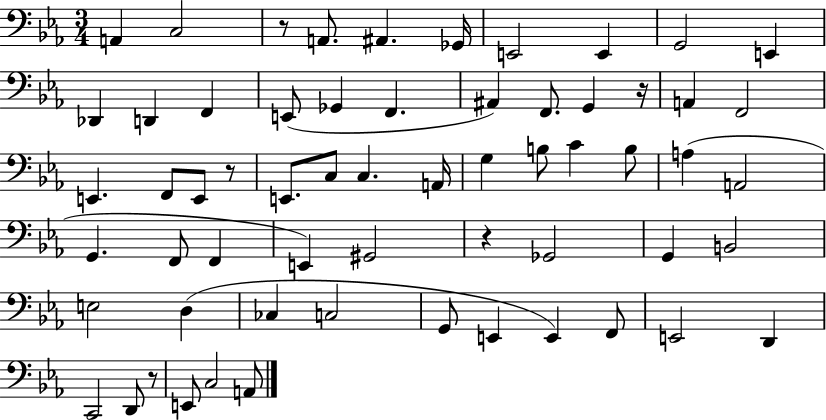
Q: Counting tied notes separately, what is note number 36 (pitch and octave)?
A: F2